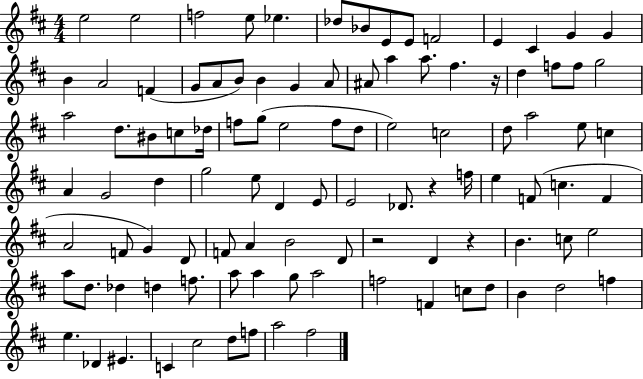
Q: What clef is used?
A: treble